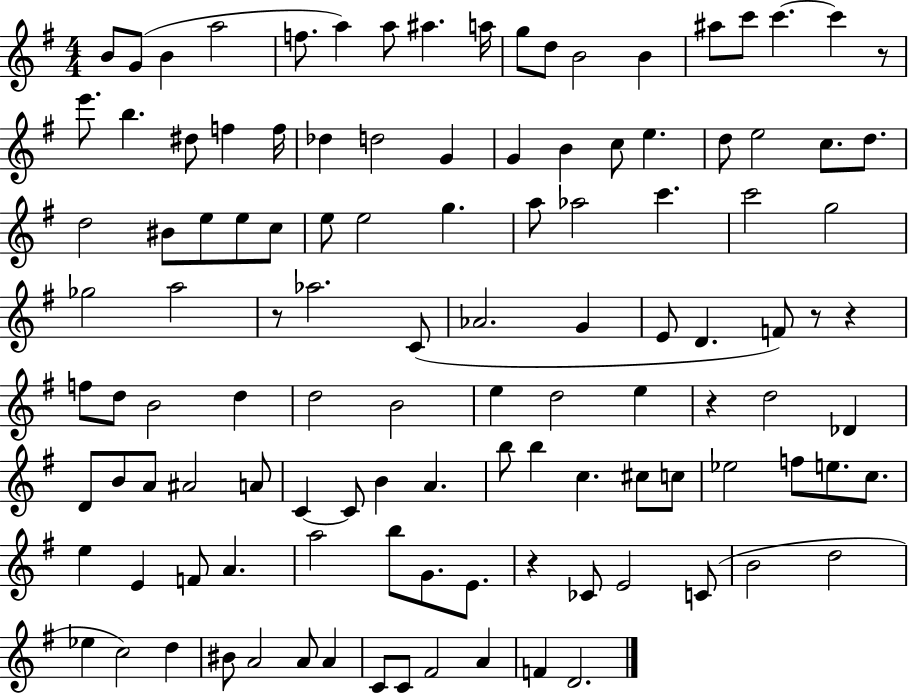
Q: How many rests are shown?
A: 6